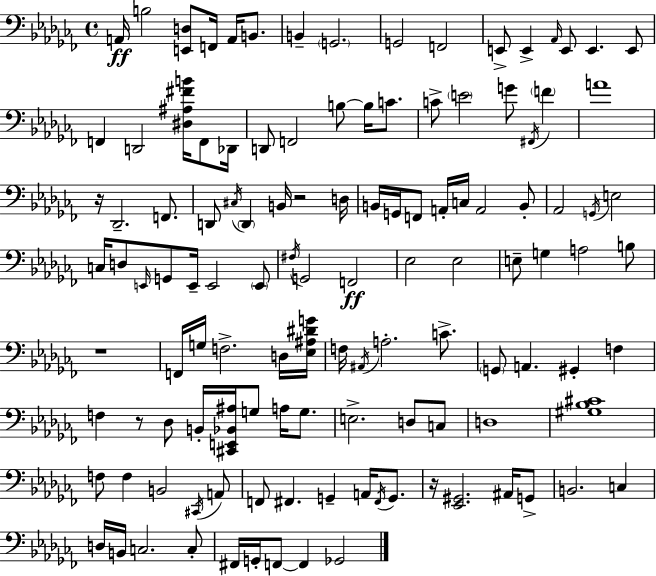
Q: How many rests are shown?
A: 5